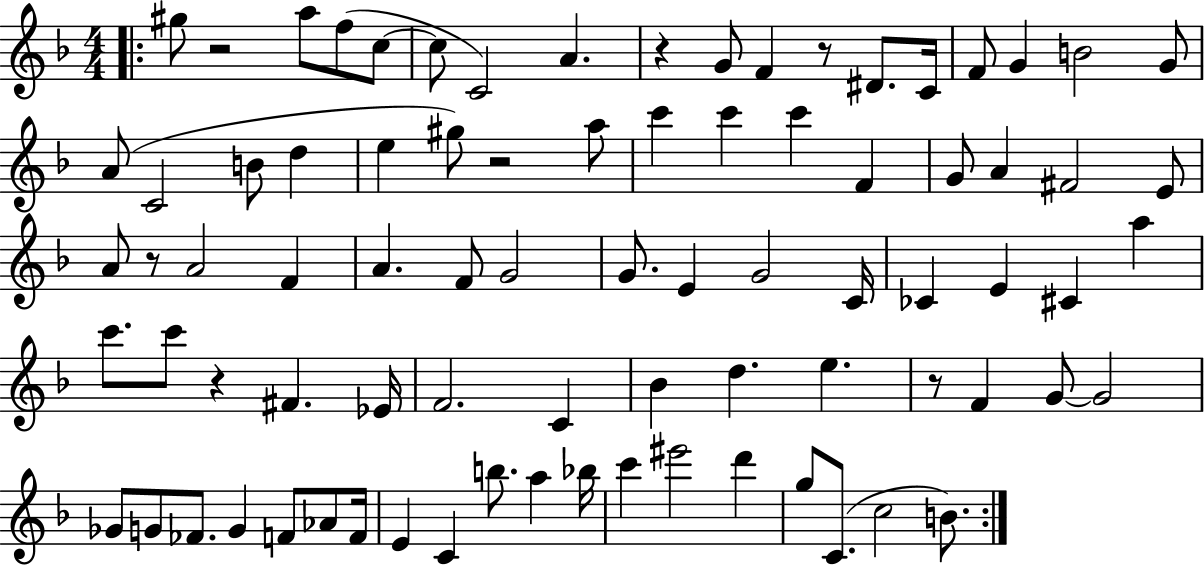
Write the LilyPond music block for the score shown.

{
  \clef treble
  \numericTimeSignature
  \time 4/4
  \key f \major
  \repeat volta 2 { \bar ".|:" gis''8 r2 a''8 f''8( c''8~ | c''8 c'2) a'4. | r4 g'8 f'4 r8 dis'8. c'16 | f'8 g'4 b'2 g'8 | \break a'8( c'2 b'8 d''4 | e''4 gis''8) r2 a''8 | c'''4 c'''4 c'''4 f'4 | g'8 a'4 fis'2 e'8 | \break a'8 r8 a'2 f'4 | a'4. f'8 g'2 | g'8. e'4 g'2 c'16 | ces'4 e'4 cis'4 a''4 | \break c'''8. c'''8 r4 fis'4. ees'16 | f'2. c'4 | bes'4 d''4. e''4. | r8 f'4 g'8~ g'2 | \break ges'8 g'8 fes'8. g'4 f'8 aes'8 f'16 | e'4 c'4 b''8. a''4 bes''16 | c'''4 eis'''2 d'''4 | g''8 c'8.( c''2 b'8.) | \break }
}